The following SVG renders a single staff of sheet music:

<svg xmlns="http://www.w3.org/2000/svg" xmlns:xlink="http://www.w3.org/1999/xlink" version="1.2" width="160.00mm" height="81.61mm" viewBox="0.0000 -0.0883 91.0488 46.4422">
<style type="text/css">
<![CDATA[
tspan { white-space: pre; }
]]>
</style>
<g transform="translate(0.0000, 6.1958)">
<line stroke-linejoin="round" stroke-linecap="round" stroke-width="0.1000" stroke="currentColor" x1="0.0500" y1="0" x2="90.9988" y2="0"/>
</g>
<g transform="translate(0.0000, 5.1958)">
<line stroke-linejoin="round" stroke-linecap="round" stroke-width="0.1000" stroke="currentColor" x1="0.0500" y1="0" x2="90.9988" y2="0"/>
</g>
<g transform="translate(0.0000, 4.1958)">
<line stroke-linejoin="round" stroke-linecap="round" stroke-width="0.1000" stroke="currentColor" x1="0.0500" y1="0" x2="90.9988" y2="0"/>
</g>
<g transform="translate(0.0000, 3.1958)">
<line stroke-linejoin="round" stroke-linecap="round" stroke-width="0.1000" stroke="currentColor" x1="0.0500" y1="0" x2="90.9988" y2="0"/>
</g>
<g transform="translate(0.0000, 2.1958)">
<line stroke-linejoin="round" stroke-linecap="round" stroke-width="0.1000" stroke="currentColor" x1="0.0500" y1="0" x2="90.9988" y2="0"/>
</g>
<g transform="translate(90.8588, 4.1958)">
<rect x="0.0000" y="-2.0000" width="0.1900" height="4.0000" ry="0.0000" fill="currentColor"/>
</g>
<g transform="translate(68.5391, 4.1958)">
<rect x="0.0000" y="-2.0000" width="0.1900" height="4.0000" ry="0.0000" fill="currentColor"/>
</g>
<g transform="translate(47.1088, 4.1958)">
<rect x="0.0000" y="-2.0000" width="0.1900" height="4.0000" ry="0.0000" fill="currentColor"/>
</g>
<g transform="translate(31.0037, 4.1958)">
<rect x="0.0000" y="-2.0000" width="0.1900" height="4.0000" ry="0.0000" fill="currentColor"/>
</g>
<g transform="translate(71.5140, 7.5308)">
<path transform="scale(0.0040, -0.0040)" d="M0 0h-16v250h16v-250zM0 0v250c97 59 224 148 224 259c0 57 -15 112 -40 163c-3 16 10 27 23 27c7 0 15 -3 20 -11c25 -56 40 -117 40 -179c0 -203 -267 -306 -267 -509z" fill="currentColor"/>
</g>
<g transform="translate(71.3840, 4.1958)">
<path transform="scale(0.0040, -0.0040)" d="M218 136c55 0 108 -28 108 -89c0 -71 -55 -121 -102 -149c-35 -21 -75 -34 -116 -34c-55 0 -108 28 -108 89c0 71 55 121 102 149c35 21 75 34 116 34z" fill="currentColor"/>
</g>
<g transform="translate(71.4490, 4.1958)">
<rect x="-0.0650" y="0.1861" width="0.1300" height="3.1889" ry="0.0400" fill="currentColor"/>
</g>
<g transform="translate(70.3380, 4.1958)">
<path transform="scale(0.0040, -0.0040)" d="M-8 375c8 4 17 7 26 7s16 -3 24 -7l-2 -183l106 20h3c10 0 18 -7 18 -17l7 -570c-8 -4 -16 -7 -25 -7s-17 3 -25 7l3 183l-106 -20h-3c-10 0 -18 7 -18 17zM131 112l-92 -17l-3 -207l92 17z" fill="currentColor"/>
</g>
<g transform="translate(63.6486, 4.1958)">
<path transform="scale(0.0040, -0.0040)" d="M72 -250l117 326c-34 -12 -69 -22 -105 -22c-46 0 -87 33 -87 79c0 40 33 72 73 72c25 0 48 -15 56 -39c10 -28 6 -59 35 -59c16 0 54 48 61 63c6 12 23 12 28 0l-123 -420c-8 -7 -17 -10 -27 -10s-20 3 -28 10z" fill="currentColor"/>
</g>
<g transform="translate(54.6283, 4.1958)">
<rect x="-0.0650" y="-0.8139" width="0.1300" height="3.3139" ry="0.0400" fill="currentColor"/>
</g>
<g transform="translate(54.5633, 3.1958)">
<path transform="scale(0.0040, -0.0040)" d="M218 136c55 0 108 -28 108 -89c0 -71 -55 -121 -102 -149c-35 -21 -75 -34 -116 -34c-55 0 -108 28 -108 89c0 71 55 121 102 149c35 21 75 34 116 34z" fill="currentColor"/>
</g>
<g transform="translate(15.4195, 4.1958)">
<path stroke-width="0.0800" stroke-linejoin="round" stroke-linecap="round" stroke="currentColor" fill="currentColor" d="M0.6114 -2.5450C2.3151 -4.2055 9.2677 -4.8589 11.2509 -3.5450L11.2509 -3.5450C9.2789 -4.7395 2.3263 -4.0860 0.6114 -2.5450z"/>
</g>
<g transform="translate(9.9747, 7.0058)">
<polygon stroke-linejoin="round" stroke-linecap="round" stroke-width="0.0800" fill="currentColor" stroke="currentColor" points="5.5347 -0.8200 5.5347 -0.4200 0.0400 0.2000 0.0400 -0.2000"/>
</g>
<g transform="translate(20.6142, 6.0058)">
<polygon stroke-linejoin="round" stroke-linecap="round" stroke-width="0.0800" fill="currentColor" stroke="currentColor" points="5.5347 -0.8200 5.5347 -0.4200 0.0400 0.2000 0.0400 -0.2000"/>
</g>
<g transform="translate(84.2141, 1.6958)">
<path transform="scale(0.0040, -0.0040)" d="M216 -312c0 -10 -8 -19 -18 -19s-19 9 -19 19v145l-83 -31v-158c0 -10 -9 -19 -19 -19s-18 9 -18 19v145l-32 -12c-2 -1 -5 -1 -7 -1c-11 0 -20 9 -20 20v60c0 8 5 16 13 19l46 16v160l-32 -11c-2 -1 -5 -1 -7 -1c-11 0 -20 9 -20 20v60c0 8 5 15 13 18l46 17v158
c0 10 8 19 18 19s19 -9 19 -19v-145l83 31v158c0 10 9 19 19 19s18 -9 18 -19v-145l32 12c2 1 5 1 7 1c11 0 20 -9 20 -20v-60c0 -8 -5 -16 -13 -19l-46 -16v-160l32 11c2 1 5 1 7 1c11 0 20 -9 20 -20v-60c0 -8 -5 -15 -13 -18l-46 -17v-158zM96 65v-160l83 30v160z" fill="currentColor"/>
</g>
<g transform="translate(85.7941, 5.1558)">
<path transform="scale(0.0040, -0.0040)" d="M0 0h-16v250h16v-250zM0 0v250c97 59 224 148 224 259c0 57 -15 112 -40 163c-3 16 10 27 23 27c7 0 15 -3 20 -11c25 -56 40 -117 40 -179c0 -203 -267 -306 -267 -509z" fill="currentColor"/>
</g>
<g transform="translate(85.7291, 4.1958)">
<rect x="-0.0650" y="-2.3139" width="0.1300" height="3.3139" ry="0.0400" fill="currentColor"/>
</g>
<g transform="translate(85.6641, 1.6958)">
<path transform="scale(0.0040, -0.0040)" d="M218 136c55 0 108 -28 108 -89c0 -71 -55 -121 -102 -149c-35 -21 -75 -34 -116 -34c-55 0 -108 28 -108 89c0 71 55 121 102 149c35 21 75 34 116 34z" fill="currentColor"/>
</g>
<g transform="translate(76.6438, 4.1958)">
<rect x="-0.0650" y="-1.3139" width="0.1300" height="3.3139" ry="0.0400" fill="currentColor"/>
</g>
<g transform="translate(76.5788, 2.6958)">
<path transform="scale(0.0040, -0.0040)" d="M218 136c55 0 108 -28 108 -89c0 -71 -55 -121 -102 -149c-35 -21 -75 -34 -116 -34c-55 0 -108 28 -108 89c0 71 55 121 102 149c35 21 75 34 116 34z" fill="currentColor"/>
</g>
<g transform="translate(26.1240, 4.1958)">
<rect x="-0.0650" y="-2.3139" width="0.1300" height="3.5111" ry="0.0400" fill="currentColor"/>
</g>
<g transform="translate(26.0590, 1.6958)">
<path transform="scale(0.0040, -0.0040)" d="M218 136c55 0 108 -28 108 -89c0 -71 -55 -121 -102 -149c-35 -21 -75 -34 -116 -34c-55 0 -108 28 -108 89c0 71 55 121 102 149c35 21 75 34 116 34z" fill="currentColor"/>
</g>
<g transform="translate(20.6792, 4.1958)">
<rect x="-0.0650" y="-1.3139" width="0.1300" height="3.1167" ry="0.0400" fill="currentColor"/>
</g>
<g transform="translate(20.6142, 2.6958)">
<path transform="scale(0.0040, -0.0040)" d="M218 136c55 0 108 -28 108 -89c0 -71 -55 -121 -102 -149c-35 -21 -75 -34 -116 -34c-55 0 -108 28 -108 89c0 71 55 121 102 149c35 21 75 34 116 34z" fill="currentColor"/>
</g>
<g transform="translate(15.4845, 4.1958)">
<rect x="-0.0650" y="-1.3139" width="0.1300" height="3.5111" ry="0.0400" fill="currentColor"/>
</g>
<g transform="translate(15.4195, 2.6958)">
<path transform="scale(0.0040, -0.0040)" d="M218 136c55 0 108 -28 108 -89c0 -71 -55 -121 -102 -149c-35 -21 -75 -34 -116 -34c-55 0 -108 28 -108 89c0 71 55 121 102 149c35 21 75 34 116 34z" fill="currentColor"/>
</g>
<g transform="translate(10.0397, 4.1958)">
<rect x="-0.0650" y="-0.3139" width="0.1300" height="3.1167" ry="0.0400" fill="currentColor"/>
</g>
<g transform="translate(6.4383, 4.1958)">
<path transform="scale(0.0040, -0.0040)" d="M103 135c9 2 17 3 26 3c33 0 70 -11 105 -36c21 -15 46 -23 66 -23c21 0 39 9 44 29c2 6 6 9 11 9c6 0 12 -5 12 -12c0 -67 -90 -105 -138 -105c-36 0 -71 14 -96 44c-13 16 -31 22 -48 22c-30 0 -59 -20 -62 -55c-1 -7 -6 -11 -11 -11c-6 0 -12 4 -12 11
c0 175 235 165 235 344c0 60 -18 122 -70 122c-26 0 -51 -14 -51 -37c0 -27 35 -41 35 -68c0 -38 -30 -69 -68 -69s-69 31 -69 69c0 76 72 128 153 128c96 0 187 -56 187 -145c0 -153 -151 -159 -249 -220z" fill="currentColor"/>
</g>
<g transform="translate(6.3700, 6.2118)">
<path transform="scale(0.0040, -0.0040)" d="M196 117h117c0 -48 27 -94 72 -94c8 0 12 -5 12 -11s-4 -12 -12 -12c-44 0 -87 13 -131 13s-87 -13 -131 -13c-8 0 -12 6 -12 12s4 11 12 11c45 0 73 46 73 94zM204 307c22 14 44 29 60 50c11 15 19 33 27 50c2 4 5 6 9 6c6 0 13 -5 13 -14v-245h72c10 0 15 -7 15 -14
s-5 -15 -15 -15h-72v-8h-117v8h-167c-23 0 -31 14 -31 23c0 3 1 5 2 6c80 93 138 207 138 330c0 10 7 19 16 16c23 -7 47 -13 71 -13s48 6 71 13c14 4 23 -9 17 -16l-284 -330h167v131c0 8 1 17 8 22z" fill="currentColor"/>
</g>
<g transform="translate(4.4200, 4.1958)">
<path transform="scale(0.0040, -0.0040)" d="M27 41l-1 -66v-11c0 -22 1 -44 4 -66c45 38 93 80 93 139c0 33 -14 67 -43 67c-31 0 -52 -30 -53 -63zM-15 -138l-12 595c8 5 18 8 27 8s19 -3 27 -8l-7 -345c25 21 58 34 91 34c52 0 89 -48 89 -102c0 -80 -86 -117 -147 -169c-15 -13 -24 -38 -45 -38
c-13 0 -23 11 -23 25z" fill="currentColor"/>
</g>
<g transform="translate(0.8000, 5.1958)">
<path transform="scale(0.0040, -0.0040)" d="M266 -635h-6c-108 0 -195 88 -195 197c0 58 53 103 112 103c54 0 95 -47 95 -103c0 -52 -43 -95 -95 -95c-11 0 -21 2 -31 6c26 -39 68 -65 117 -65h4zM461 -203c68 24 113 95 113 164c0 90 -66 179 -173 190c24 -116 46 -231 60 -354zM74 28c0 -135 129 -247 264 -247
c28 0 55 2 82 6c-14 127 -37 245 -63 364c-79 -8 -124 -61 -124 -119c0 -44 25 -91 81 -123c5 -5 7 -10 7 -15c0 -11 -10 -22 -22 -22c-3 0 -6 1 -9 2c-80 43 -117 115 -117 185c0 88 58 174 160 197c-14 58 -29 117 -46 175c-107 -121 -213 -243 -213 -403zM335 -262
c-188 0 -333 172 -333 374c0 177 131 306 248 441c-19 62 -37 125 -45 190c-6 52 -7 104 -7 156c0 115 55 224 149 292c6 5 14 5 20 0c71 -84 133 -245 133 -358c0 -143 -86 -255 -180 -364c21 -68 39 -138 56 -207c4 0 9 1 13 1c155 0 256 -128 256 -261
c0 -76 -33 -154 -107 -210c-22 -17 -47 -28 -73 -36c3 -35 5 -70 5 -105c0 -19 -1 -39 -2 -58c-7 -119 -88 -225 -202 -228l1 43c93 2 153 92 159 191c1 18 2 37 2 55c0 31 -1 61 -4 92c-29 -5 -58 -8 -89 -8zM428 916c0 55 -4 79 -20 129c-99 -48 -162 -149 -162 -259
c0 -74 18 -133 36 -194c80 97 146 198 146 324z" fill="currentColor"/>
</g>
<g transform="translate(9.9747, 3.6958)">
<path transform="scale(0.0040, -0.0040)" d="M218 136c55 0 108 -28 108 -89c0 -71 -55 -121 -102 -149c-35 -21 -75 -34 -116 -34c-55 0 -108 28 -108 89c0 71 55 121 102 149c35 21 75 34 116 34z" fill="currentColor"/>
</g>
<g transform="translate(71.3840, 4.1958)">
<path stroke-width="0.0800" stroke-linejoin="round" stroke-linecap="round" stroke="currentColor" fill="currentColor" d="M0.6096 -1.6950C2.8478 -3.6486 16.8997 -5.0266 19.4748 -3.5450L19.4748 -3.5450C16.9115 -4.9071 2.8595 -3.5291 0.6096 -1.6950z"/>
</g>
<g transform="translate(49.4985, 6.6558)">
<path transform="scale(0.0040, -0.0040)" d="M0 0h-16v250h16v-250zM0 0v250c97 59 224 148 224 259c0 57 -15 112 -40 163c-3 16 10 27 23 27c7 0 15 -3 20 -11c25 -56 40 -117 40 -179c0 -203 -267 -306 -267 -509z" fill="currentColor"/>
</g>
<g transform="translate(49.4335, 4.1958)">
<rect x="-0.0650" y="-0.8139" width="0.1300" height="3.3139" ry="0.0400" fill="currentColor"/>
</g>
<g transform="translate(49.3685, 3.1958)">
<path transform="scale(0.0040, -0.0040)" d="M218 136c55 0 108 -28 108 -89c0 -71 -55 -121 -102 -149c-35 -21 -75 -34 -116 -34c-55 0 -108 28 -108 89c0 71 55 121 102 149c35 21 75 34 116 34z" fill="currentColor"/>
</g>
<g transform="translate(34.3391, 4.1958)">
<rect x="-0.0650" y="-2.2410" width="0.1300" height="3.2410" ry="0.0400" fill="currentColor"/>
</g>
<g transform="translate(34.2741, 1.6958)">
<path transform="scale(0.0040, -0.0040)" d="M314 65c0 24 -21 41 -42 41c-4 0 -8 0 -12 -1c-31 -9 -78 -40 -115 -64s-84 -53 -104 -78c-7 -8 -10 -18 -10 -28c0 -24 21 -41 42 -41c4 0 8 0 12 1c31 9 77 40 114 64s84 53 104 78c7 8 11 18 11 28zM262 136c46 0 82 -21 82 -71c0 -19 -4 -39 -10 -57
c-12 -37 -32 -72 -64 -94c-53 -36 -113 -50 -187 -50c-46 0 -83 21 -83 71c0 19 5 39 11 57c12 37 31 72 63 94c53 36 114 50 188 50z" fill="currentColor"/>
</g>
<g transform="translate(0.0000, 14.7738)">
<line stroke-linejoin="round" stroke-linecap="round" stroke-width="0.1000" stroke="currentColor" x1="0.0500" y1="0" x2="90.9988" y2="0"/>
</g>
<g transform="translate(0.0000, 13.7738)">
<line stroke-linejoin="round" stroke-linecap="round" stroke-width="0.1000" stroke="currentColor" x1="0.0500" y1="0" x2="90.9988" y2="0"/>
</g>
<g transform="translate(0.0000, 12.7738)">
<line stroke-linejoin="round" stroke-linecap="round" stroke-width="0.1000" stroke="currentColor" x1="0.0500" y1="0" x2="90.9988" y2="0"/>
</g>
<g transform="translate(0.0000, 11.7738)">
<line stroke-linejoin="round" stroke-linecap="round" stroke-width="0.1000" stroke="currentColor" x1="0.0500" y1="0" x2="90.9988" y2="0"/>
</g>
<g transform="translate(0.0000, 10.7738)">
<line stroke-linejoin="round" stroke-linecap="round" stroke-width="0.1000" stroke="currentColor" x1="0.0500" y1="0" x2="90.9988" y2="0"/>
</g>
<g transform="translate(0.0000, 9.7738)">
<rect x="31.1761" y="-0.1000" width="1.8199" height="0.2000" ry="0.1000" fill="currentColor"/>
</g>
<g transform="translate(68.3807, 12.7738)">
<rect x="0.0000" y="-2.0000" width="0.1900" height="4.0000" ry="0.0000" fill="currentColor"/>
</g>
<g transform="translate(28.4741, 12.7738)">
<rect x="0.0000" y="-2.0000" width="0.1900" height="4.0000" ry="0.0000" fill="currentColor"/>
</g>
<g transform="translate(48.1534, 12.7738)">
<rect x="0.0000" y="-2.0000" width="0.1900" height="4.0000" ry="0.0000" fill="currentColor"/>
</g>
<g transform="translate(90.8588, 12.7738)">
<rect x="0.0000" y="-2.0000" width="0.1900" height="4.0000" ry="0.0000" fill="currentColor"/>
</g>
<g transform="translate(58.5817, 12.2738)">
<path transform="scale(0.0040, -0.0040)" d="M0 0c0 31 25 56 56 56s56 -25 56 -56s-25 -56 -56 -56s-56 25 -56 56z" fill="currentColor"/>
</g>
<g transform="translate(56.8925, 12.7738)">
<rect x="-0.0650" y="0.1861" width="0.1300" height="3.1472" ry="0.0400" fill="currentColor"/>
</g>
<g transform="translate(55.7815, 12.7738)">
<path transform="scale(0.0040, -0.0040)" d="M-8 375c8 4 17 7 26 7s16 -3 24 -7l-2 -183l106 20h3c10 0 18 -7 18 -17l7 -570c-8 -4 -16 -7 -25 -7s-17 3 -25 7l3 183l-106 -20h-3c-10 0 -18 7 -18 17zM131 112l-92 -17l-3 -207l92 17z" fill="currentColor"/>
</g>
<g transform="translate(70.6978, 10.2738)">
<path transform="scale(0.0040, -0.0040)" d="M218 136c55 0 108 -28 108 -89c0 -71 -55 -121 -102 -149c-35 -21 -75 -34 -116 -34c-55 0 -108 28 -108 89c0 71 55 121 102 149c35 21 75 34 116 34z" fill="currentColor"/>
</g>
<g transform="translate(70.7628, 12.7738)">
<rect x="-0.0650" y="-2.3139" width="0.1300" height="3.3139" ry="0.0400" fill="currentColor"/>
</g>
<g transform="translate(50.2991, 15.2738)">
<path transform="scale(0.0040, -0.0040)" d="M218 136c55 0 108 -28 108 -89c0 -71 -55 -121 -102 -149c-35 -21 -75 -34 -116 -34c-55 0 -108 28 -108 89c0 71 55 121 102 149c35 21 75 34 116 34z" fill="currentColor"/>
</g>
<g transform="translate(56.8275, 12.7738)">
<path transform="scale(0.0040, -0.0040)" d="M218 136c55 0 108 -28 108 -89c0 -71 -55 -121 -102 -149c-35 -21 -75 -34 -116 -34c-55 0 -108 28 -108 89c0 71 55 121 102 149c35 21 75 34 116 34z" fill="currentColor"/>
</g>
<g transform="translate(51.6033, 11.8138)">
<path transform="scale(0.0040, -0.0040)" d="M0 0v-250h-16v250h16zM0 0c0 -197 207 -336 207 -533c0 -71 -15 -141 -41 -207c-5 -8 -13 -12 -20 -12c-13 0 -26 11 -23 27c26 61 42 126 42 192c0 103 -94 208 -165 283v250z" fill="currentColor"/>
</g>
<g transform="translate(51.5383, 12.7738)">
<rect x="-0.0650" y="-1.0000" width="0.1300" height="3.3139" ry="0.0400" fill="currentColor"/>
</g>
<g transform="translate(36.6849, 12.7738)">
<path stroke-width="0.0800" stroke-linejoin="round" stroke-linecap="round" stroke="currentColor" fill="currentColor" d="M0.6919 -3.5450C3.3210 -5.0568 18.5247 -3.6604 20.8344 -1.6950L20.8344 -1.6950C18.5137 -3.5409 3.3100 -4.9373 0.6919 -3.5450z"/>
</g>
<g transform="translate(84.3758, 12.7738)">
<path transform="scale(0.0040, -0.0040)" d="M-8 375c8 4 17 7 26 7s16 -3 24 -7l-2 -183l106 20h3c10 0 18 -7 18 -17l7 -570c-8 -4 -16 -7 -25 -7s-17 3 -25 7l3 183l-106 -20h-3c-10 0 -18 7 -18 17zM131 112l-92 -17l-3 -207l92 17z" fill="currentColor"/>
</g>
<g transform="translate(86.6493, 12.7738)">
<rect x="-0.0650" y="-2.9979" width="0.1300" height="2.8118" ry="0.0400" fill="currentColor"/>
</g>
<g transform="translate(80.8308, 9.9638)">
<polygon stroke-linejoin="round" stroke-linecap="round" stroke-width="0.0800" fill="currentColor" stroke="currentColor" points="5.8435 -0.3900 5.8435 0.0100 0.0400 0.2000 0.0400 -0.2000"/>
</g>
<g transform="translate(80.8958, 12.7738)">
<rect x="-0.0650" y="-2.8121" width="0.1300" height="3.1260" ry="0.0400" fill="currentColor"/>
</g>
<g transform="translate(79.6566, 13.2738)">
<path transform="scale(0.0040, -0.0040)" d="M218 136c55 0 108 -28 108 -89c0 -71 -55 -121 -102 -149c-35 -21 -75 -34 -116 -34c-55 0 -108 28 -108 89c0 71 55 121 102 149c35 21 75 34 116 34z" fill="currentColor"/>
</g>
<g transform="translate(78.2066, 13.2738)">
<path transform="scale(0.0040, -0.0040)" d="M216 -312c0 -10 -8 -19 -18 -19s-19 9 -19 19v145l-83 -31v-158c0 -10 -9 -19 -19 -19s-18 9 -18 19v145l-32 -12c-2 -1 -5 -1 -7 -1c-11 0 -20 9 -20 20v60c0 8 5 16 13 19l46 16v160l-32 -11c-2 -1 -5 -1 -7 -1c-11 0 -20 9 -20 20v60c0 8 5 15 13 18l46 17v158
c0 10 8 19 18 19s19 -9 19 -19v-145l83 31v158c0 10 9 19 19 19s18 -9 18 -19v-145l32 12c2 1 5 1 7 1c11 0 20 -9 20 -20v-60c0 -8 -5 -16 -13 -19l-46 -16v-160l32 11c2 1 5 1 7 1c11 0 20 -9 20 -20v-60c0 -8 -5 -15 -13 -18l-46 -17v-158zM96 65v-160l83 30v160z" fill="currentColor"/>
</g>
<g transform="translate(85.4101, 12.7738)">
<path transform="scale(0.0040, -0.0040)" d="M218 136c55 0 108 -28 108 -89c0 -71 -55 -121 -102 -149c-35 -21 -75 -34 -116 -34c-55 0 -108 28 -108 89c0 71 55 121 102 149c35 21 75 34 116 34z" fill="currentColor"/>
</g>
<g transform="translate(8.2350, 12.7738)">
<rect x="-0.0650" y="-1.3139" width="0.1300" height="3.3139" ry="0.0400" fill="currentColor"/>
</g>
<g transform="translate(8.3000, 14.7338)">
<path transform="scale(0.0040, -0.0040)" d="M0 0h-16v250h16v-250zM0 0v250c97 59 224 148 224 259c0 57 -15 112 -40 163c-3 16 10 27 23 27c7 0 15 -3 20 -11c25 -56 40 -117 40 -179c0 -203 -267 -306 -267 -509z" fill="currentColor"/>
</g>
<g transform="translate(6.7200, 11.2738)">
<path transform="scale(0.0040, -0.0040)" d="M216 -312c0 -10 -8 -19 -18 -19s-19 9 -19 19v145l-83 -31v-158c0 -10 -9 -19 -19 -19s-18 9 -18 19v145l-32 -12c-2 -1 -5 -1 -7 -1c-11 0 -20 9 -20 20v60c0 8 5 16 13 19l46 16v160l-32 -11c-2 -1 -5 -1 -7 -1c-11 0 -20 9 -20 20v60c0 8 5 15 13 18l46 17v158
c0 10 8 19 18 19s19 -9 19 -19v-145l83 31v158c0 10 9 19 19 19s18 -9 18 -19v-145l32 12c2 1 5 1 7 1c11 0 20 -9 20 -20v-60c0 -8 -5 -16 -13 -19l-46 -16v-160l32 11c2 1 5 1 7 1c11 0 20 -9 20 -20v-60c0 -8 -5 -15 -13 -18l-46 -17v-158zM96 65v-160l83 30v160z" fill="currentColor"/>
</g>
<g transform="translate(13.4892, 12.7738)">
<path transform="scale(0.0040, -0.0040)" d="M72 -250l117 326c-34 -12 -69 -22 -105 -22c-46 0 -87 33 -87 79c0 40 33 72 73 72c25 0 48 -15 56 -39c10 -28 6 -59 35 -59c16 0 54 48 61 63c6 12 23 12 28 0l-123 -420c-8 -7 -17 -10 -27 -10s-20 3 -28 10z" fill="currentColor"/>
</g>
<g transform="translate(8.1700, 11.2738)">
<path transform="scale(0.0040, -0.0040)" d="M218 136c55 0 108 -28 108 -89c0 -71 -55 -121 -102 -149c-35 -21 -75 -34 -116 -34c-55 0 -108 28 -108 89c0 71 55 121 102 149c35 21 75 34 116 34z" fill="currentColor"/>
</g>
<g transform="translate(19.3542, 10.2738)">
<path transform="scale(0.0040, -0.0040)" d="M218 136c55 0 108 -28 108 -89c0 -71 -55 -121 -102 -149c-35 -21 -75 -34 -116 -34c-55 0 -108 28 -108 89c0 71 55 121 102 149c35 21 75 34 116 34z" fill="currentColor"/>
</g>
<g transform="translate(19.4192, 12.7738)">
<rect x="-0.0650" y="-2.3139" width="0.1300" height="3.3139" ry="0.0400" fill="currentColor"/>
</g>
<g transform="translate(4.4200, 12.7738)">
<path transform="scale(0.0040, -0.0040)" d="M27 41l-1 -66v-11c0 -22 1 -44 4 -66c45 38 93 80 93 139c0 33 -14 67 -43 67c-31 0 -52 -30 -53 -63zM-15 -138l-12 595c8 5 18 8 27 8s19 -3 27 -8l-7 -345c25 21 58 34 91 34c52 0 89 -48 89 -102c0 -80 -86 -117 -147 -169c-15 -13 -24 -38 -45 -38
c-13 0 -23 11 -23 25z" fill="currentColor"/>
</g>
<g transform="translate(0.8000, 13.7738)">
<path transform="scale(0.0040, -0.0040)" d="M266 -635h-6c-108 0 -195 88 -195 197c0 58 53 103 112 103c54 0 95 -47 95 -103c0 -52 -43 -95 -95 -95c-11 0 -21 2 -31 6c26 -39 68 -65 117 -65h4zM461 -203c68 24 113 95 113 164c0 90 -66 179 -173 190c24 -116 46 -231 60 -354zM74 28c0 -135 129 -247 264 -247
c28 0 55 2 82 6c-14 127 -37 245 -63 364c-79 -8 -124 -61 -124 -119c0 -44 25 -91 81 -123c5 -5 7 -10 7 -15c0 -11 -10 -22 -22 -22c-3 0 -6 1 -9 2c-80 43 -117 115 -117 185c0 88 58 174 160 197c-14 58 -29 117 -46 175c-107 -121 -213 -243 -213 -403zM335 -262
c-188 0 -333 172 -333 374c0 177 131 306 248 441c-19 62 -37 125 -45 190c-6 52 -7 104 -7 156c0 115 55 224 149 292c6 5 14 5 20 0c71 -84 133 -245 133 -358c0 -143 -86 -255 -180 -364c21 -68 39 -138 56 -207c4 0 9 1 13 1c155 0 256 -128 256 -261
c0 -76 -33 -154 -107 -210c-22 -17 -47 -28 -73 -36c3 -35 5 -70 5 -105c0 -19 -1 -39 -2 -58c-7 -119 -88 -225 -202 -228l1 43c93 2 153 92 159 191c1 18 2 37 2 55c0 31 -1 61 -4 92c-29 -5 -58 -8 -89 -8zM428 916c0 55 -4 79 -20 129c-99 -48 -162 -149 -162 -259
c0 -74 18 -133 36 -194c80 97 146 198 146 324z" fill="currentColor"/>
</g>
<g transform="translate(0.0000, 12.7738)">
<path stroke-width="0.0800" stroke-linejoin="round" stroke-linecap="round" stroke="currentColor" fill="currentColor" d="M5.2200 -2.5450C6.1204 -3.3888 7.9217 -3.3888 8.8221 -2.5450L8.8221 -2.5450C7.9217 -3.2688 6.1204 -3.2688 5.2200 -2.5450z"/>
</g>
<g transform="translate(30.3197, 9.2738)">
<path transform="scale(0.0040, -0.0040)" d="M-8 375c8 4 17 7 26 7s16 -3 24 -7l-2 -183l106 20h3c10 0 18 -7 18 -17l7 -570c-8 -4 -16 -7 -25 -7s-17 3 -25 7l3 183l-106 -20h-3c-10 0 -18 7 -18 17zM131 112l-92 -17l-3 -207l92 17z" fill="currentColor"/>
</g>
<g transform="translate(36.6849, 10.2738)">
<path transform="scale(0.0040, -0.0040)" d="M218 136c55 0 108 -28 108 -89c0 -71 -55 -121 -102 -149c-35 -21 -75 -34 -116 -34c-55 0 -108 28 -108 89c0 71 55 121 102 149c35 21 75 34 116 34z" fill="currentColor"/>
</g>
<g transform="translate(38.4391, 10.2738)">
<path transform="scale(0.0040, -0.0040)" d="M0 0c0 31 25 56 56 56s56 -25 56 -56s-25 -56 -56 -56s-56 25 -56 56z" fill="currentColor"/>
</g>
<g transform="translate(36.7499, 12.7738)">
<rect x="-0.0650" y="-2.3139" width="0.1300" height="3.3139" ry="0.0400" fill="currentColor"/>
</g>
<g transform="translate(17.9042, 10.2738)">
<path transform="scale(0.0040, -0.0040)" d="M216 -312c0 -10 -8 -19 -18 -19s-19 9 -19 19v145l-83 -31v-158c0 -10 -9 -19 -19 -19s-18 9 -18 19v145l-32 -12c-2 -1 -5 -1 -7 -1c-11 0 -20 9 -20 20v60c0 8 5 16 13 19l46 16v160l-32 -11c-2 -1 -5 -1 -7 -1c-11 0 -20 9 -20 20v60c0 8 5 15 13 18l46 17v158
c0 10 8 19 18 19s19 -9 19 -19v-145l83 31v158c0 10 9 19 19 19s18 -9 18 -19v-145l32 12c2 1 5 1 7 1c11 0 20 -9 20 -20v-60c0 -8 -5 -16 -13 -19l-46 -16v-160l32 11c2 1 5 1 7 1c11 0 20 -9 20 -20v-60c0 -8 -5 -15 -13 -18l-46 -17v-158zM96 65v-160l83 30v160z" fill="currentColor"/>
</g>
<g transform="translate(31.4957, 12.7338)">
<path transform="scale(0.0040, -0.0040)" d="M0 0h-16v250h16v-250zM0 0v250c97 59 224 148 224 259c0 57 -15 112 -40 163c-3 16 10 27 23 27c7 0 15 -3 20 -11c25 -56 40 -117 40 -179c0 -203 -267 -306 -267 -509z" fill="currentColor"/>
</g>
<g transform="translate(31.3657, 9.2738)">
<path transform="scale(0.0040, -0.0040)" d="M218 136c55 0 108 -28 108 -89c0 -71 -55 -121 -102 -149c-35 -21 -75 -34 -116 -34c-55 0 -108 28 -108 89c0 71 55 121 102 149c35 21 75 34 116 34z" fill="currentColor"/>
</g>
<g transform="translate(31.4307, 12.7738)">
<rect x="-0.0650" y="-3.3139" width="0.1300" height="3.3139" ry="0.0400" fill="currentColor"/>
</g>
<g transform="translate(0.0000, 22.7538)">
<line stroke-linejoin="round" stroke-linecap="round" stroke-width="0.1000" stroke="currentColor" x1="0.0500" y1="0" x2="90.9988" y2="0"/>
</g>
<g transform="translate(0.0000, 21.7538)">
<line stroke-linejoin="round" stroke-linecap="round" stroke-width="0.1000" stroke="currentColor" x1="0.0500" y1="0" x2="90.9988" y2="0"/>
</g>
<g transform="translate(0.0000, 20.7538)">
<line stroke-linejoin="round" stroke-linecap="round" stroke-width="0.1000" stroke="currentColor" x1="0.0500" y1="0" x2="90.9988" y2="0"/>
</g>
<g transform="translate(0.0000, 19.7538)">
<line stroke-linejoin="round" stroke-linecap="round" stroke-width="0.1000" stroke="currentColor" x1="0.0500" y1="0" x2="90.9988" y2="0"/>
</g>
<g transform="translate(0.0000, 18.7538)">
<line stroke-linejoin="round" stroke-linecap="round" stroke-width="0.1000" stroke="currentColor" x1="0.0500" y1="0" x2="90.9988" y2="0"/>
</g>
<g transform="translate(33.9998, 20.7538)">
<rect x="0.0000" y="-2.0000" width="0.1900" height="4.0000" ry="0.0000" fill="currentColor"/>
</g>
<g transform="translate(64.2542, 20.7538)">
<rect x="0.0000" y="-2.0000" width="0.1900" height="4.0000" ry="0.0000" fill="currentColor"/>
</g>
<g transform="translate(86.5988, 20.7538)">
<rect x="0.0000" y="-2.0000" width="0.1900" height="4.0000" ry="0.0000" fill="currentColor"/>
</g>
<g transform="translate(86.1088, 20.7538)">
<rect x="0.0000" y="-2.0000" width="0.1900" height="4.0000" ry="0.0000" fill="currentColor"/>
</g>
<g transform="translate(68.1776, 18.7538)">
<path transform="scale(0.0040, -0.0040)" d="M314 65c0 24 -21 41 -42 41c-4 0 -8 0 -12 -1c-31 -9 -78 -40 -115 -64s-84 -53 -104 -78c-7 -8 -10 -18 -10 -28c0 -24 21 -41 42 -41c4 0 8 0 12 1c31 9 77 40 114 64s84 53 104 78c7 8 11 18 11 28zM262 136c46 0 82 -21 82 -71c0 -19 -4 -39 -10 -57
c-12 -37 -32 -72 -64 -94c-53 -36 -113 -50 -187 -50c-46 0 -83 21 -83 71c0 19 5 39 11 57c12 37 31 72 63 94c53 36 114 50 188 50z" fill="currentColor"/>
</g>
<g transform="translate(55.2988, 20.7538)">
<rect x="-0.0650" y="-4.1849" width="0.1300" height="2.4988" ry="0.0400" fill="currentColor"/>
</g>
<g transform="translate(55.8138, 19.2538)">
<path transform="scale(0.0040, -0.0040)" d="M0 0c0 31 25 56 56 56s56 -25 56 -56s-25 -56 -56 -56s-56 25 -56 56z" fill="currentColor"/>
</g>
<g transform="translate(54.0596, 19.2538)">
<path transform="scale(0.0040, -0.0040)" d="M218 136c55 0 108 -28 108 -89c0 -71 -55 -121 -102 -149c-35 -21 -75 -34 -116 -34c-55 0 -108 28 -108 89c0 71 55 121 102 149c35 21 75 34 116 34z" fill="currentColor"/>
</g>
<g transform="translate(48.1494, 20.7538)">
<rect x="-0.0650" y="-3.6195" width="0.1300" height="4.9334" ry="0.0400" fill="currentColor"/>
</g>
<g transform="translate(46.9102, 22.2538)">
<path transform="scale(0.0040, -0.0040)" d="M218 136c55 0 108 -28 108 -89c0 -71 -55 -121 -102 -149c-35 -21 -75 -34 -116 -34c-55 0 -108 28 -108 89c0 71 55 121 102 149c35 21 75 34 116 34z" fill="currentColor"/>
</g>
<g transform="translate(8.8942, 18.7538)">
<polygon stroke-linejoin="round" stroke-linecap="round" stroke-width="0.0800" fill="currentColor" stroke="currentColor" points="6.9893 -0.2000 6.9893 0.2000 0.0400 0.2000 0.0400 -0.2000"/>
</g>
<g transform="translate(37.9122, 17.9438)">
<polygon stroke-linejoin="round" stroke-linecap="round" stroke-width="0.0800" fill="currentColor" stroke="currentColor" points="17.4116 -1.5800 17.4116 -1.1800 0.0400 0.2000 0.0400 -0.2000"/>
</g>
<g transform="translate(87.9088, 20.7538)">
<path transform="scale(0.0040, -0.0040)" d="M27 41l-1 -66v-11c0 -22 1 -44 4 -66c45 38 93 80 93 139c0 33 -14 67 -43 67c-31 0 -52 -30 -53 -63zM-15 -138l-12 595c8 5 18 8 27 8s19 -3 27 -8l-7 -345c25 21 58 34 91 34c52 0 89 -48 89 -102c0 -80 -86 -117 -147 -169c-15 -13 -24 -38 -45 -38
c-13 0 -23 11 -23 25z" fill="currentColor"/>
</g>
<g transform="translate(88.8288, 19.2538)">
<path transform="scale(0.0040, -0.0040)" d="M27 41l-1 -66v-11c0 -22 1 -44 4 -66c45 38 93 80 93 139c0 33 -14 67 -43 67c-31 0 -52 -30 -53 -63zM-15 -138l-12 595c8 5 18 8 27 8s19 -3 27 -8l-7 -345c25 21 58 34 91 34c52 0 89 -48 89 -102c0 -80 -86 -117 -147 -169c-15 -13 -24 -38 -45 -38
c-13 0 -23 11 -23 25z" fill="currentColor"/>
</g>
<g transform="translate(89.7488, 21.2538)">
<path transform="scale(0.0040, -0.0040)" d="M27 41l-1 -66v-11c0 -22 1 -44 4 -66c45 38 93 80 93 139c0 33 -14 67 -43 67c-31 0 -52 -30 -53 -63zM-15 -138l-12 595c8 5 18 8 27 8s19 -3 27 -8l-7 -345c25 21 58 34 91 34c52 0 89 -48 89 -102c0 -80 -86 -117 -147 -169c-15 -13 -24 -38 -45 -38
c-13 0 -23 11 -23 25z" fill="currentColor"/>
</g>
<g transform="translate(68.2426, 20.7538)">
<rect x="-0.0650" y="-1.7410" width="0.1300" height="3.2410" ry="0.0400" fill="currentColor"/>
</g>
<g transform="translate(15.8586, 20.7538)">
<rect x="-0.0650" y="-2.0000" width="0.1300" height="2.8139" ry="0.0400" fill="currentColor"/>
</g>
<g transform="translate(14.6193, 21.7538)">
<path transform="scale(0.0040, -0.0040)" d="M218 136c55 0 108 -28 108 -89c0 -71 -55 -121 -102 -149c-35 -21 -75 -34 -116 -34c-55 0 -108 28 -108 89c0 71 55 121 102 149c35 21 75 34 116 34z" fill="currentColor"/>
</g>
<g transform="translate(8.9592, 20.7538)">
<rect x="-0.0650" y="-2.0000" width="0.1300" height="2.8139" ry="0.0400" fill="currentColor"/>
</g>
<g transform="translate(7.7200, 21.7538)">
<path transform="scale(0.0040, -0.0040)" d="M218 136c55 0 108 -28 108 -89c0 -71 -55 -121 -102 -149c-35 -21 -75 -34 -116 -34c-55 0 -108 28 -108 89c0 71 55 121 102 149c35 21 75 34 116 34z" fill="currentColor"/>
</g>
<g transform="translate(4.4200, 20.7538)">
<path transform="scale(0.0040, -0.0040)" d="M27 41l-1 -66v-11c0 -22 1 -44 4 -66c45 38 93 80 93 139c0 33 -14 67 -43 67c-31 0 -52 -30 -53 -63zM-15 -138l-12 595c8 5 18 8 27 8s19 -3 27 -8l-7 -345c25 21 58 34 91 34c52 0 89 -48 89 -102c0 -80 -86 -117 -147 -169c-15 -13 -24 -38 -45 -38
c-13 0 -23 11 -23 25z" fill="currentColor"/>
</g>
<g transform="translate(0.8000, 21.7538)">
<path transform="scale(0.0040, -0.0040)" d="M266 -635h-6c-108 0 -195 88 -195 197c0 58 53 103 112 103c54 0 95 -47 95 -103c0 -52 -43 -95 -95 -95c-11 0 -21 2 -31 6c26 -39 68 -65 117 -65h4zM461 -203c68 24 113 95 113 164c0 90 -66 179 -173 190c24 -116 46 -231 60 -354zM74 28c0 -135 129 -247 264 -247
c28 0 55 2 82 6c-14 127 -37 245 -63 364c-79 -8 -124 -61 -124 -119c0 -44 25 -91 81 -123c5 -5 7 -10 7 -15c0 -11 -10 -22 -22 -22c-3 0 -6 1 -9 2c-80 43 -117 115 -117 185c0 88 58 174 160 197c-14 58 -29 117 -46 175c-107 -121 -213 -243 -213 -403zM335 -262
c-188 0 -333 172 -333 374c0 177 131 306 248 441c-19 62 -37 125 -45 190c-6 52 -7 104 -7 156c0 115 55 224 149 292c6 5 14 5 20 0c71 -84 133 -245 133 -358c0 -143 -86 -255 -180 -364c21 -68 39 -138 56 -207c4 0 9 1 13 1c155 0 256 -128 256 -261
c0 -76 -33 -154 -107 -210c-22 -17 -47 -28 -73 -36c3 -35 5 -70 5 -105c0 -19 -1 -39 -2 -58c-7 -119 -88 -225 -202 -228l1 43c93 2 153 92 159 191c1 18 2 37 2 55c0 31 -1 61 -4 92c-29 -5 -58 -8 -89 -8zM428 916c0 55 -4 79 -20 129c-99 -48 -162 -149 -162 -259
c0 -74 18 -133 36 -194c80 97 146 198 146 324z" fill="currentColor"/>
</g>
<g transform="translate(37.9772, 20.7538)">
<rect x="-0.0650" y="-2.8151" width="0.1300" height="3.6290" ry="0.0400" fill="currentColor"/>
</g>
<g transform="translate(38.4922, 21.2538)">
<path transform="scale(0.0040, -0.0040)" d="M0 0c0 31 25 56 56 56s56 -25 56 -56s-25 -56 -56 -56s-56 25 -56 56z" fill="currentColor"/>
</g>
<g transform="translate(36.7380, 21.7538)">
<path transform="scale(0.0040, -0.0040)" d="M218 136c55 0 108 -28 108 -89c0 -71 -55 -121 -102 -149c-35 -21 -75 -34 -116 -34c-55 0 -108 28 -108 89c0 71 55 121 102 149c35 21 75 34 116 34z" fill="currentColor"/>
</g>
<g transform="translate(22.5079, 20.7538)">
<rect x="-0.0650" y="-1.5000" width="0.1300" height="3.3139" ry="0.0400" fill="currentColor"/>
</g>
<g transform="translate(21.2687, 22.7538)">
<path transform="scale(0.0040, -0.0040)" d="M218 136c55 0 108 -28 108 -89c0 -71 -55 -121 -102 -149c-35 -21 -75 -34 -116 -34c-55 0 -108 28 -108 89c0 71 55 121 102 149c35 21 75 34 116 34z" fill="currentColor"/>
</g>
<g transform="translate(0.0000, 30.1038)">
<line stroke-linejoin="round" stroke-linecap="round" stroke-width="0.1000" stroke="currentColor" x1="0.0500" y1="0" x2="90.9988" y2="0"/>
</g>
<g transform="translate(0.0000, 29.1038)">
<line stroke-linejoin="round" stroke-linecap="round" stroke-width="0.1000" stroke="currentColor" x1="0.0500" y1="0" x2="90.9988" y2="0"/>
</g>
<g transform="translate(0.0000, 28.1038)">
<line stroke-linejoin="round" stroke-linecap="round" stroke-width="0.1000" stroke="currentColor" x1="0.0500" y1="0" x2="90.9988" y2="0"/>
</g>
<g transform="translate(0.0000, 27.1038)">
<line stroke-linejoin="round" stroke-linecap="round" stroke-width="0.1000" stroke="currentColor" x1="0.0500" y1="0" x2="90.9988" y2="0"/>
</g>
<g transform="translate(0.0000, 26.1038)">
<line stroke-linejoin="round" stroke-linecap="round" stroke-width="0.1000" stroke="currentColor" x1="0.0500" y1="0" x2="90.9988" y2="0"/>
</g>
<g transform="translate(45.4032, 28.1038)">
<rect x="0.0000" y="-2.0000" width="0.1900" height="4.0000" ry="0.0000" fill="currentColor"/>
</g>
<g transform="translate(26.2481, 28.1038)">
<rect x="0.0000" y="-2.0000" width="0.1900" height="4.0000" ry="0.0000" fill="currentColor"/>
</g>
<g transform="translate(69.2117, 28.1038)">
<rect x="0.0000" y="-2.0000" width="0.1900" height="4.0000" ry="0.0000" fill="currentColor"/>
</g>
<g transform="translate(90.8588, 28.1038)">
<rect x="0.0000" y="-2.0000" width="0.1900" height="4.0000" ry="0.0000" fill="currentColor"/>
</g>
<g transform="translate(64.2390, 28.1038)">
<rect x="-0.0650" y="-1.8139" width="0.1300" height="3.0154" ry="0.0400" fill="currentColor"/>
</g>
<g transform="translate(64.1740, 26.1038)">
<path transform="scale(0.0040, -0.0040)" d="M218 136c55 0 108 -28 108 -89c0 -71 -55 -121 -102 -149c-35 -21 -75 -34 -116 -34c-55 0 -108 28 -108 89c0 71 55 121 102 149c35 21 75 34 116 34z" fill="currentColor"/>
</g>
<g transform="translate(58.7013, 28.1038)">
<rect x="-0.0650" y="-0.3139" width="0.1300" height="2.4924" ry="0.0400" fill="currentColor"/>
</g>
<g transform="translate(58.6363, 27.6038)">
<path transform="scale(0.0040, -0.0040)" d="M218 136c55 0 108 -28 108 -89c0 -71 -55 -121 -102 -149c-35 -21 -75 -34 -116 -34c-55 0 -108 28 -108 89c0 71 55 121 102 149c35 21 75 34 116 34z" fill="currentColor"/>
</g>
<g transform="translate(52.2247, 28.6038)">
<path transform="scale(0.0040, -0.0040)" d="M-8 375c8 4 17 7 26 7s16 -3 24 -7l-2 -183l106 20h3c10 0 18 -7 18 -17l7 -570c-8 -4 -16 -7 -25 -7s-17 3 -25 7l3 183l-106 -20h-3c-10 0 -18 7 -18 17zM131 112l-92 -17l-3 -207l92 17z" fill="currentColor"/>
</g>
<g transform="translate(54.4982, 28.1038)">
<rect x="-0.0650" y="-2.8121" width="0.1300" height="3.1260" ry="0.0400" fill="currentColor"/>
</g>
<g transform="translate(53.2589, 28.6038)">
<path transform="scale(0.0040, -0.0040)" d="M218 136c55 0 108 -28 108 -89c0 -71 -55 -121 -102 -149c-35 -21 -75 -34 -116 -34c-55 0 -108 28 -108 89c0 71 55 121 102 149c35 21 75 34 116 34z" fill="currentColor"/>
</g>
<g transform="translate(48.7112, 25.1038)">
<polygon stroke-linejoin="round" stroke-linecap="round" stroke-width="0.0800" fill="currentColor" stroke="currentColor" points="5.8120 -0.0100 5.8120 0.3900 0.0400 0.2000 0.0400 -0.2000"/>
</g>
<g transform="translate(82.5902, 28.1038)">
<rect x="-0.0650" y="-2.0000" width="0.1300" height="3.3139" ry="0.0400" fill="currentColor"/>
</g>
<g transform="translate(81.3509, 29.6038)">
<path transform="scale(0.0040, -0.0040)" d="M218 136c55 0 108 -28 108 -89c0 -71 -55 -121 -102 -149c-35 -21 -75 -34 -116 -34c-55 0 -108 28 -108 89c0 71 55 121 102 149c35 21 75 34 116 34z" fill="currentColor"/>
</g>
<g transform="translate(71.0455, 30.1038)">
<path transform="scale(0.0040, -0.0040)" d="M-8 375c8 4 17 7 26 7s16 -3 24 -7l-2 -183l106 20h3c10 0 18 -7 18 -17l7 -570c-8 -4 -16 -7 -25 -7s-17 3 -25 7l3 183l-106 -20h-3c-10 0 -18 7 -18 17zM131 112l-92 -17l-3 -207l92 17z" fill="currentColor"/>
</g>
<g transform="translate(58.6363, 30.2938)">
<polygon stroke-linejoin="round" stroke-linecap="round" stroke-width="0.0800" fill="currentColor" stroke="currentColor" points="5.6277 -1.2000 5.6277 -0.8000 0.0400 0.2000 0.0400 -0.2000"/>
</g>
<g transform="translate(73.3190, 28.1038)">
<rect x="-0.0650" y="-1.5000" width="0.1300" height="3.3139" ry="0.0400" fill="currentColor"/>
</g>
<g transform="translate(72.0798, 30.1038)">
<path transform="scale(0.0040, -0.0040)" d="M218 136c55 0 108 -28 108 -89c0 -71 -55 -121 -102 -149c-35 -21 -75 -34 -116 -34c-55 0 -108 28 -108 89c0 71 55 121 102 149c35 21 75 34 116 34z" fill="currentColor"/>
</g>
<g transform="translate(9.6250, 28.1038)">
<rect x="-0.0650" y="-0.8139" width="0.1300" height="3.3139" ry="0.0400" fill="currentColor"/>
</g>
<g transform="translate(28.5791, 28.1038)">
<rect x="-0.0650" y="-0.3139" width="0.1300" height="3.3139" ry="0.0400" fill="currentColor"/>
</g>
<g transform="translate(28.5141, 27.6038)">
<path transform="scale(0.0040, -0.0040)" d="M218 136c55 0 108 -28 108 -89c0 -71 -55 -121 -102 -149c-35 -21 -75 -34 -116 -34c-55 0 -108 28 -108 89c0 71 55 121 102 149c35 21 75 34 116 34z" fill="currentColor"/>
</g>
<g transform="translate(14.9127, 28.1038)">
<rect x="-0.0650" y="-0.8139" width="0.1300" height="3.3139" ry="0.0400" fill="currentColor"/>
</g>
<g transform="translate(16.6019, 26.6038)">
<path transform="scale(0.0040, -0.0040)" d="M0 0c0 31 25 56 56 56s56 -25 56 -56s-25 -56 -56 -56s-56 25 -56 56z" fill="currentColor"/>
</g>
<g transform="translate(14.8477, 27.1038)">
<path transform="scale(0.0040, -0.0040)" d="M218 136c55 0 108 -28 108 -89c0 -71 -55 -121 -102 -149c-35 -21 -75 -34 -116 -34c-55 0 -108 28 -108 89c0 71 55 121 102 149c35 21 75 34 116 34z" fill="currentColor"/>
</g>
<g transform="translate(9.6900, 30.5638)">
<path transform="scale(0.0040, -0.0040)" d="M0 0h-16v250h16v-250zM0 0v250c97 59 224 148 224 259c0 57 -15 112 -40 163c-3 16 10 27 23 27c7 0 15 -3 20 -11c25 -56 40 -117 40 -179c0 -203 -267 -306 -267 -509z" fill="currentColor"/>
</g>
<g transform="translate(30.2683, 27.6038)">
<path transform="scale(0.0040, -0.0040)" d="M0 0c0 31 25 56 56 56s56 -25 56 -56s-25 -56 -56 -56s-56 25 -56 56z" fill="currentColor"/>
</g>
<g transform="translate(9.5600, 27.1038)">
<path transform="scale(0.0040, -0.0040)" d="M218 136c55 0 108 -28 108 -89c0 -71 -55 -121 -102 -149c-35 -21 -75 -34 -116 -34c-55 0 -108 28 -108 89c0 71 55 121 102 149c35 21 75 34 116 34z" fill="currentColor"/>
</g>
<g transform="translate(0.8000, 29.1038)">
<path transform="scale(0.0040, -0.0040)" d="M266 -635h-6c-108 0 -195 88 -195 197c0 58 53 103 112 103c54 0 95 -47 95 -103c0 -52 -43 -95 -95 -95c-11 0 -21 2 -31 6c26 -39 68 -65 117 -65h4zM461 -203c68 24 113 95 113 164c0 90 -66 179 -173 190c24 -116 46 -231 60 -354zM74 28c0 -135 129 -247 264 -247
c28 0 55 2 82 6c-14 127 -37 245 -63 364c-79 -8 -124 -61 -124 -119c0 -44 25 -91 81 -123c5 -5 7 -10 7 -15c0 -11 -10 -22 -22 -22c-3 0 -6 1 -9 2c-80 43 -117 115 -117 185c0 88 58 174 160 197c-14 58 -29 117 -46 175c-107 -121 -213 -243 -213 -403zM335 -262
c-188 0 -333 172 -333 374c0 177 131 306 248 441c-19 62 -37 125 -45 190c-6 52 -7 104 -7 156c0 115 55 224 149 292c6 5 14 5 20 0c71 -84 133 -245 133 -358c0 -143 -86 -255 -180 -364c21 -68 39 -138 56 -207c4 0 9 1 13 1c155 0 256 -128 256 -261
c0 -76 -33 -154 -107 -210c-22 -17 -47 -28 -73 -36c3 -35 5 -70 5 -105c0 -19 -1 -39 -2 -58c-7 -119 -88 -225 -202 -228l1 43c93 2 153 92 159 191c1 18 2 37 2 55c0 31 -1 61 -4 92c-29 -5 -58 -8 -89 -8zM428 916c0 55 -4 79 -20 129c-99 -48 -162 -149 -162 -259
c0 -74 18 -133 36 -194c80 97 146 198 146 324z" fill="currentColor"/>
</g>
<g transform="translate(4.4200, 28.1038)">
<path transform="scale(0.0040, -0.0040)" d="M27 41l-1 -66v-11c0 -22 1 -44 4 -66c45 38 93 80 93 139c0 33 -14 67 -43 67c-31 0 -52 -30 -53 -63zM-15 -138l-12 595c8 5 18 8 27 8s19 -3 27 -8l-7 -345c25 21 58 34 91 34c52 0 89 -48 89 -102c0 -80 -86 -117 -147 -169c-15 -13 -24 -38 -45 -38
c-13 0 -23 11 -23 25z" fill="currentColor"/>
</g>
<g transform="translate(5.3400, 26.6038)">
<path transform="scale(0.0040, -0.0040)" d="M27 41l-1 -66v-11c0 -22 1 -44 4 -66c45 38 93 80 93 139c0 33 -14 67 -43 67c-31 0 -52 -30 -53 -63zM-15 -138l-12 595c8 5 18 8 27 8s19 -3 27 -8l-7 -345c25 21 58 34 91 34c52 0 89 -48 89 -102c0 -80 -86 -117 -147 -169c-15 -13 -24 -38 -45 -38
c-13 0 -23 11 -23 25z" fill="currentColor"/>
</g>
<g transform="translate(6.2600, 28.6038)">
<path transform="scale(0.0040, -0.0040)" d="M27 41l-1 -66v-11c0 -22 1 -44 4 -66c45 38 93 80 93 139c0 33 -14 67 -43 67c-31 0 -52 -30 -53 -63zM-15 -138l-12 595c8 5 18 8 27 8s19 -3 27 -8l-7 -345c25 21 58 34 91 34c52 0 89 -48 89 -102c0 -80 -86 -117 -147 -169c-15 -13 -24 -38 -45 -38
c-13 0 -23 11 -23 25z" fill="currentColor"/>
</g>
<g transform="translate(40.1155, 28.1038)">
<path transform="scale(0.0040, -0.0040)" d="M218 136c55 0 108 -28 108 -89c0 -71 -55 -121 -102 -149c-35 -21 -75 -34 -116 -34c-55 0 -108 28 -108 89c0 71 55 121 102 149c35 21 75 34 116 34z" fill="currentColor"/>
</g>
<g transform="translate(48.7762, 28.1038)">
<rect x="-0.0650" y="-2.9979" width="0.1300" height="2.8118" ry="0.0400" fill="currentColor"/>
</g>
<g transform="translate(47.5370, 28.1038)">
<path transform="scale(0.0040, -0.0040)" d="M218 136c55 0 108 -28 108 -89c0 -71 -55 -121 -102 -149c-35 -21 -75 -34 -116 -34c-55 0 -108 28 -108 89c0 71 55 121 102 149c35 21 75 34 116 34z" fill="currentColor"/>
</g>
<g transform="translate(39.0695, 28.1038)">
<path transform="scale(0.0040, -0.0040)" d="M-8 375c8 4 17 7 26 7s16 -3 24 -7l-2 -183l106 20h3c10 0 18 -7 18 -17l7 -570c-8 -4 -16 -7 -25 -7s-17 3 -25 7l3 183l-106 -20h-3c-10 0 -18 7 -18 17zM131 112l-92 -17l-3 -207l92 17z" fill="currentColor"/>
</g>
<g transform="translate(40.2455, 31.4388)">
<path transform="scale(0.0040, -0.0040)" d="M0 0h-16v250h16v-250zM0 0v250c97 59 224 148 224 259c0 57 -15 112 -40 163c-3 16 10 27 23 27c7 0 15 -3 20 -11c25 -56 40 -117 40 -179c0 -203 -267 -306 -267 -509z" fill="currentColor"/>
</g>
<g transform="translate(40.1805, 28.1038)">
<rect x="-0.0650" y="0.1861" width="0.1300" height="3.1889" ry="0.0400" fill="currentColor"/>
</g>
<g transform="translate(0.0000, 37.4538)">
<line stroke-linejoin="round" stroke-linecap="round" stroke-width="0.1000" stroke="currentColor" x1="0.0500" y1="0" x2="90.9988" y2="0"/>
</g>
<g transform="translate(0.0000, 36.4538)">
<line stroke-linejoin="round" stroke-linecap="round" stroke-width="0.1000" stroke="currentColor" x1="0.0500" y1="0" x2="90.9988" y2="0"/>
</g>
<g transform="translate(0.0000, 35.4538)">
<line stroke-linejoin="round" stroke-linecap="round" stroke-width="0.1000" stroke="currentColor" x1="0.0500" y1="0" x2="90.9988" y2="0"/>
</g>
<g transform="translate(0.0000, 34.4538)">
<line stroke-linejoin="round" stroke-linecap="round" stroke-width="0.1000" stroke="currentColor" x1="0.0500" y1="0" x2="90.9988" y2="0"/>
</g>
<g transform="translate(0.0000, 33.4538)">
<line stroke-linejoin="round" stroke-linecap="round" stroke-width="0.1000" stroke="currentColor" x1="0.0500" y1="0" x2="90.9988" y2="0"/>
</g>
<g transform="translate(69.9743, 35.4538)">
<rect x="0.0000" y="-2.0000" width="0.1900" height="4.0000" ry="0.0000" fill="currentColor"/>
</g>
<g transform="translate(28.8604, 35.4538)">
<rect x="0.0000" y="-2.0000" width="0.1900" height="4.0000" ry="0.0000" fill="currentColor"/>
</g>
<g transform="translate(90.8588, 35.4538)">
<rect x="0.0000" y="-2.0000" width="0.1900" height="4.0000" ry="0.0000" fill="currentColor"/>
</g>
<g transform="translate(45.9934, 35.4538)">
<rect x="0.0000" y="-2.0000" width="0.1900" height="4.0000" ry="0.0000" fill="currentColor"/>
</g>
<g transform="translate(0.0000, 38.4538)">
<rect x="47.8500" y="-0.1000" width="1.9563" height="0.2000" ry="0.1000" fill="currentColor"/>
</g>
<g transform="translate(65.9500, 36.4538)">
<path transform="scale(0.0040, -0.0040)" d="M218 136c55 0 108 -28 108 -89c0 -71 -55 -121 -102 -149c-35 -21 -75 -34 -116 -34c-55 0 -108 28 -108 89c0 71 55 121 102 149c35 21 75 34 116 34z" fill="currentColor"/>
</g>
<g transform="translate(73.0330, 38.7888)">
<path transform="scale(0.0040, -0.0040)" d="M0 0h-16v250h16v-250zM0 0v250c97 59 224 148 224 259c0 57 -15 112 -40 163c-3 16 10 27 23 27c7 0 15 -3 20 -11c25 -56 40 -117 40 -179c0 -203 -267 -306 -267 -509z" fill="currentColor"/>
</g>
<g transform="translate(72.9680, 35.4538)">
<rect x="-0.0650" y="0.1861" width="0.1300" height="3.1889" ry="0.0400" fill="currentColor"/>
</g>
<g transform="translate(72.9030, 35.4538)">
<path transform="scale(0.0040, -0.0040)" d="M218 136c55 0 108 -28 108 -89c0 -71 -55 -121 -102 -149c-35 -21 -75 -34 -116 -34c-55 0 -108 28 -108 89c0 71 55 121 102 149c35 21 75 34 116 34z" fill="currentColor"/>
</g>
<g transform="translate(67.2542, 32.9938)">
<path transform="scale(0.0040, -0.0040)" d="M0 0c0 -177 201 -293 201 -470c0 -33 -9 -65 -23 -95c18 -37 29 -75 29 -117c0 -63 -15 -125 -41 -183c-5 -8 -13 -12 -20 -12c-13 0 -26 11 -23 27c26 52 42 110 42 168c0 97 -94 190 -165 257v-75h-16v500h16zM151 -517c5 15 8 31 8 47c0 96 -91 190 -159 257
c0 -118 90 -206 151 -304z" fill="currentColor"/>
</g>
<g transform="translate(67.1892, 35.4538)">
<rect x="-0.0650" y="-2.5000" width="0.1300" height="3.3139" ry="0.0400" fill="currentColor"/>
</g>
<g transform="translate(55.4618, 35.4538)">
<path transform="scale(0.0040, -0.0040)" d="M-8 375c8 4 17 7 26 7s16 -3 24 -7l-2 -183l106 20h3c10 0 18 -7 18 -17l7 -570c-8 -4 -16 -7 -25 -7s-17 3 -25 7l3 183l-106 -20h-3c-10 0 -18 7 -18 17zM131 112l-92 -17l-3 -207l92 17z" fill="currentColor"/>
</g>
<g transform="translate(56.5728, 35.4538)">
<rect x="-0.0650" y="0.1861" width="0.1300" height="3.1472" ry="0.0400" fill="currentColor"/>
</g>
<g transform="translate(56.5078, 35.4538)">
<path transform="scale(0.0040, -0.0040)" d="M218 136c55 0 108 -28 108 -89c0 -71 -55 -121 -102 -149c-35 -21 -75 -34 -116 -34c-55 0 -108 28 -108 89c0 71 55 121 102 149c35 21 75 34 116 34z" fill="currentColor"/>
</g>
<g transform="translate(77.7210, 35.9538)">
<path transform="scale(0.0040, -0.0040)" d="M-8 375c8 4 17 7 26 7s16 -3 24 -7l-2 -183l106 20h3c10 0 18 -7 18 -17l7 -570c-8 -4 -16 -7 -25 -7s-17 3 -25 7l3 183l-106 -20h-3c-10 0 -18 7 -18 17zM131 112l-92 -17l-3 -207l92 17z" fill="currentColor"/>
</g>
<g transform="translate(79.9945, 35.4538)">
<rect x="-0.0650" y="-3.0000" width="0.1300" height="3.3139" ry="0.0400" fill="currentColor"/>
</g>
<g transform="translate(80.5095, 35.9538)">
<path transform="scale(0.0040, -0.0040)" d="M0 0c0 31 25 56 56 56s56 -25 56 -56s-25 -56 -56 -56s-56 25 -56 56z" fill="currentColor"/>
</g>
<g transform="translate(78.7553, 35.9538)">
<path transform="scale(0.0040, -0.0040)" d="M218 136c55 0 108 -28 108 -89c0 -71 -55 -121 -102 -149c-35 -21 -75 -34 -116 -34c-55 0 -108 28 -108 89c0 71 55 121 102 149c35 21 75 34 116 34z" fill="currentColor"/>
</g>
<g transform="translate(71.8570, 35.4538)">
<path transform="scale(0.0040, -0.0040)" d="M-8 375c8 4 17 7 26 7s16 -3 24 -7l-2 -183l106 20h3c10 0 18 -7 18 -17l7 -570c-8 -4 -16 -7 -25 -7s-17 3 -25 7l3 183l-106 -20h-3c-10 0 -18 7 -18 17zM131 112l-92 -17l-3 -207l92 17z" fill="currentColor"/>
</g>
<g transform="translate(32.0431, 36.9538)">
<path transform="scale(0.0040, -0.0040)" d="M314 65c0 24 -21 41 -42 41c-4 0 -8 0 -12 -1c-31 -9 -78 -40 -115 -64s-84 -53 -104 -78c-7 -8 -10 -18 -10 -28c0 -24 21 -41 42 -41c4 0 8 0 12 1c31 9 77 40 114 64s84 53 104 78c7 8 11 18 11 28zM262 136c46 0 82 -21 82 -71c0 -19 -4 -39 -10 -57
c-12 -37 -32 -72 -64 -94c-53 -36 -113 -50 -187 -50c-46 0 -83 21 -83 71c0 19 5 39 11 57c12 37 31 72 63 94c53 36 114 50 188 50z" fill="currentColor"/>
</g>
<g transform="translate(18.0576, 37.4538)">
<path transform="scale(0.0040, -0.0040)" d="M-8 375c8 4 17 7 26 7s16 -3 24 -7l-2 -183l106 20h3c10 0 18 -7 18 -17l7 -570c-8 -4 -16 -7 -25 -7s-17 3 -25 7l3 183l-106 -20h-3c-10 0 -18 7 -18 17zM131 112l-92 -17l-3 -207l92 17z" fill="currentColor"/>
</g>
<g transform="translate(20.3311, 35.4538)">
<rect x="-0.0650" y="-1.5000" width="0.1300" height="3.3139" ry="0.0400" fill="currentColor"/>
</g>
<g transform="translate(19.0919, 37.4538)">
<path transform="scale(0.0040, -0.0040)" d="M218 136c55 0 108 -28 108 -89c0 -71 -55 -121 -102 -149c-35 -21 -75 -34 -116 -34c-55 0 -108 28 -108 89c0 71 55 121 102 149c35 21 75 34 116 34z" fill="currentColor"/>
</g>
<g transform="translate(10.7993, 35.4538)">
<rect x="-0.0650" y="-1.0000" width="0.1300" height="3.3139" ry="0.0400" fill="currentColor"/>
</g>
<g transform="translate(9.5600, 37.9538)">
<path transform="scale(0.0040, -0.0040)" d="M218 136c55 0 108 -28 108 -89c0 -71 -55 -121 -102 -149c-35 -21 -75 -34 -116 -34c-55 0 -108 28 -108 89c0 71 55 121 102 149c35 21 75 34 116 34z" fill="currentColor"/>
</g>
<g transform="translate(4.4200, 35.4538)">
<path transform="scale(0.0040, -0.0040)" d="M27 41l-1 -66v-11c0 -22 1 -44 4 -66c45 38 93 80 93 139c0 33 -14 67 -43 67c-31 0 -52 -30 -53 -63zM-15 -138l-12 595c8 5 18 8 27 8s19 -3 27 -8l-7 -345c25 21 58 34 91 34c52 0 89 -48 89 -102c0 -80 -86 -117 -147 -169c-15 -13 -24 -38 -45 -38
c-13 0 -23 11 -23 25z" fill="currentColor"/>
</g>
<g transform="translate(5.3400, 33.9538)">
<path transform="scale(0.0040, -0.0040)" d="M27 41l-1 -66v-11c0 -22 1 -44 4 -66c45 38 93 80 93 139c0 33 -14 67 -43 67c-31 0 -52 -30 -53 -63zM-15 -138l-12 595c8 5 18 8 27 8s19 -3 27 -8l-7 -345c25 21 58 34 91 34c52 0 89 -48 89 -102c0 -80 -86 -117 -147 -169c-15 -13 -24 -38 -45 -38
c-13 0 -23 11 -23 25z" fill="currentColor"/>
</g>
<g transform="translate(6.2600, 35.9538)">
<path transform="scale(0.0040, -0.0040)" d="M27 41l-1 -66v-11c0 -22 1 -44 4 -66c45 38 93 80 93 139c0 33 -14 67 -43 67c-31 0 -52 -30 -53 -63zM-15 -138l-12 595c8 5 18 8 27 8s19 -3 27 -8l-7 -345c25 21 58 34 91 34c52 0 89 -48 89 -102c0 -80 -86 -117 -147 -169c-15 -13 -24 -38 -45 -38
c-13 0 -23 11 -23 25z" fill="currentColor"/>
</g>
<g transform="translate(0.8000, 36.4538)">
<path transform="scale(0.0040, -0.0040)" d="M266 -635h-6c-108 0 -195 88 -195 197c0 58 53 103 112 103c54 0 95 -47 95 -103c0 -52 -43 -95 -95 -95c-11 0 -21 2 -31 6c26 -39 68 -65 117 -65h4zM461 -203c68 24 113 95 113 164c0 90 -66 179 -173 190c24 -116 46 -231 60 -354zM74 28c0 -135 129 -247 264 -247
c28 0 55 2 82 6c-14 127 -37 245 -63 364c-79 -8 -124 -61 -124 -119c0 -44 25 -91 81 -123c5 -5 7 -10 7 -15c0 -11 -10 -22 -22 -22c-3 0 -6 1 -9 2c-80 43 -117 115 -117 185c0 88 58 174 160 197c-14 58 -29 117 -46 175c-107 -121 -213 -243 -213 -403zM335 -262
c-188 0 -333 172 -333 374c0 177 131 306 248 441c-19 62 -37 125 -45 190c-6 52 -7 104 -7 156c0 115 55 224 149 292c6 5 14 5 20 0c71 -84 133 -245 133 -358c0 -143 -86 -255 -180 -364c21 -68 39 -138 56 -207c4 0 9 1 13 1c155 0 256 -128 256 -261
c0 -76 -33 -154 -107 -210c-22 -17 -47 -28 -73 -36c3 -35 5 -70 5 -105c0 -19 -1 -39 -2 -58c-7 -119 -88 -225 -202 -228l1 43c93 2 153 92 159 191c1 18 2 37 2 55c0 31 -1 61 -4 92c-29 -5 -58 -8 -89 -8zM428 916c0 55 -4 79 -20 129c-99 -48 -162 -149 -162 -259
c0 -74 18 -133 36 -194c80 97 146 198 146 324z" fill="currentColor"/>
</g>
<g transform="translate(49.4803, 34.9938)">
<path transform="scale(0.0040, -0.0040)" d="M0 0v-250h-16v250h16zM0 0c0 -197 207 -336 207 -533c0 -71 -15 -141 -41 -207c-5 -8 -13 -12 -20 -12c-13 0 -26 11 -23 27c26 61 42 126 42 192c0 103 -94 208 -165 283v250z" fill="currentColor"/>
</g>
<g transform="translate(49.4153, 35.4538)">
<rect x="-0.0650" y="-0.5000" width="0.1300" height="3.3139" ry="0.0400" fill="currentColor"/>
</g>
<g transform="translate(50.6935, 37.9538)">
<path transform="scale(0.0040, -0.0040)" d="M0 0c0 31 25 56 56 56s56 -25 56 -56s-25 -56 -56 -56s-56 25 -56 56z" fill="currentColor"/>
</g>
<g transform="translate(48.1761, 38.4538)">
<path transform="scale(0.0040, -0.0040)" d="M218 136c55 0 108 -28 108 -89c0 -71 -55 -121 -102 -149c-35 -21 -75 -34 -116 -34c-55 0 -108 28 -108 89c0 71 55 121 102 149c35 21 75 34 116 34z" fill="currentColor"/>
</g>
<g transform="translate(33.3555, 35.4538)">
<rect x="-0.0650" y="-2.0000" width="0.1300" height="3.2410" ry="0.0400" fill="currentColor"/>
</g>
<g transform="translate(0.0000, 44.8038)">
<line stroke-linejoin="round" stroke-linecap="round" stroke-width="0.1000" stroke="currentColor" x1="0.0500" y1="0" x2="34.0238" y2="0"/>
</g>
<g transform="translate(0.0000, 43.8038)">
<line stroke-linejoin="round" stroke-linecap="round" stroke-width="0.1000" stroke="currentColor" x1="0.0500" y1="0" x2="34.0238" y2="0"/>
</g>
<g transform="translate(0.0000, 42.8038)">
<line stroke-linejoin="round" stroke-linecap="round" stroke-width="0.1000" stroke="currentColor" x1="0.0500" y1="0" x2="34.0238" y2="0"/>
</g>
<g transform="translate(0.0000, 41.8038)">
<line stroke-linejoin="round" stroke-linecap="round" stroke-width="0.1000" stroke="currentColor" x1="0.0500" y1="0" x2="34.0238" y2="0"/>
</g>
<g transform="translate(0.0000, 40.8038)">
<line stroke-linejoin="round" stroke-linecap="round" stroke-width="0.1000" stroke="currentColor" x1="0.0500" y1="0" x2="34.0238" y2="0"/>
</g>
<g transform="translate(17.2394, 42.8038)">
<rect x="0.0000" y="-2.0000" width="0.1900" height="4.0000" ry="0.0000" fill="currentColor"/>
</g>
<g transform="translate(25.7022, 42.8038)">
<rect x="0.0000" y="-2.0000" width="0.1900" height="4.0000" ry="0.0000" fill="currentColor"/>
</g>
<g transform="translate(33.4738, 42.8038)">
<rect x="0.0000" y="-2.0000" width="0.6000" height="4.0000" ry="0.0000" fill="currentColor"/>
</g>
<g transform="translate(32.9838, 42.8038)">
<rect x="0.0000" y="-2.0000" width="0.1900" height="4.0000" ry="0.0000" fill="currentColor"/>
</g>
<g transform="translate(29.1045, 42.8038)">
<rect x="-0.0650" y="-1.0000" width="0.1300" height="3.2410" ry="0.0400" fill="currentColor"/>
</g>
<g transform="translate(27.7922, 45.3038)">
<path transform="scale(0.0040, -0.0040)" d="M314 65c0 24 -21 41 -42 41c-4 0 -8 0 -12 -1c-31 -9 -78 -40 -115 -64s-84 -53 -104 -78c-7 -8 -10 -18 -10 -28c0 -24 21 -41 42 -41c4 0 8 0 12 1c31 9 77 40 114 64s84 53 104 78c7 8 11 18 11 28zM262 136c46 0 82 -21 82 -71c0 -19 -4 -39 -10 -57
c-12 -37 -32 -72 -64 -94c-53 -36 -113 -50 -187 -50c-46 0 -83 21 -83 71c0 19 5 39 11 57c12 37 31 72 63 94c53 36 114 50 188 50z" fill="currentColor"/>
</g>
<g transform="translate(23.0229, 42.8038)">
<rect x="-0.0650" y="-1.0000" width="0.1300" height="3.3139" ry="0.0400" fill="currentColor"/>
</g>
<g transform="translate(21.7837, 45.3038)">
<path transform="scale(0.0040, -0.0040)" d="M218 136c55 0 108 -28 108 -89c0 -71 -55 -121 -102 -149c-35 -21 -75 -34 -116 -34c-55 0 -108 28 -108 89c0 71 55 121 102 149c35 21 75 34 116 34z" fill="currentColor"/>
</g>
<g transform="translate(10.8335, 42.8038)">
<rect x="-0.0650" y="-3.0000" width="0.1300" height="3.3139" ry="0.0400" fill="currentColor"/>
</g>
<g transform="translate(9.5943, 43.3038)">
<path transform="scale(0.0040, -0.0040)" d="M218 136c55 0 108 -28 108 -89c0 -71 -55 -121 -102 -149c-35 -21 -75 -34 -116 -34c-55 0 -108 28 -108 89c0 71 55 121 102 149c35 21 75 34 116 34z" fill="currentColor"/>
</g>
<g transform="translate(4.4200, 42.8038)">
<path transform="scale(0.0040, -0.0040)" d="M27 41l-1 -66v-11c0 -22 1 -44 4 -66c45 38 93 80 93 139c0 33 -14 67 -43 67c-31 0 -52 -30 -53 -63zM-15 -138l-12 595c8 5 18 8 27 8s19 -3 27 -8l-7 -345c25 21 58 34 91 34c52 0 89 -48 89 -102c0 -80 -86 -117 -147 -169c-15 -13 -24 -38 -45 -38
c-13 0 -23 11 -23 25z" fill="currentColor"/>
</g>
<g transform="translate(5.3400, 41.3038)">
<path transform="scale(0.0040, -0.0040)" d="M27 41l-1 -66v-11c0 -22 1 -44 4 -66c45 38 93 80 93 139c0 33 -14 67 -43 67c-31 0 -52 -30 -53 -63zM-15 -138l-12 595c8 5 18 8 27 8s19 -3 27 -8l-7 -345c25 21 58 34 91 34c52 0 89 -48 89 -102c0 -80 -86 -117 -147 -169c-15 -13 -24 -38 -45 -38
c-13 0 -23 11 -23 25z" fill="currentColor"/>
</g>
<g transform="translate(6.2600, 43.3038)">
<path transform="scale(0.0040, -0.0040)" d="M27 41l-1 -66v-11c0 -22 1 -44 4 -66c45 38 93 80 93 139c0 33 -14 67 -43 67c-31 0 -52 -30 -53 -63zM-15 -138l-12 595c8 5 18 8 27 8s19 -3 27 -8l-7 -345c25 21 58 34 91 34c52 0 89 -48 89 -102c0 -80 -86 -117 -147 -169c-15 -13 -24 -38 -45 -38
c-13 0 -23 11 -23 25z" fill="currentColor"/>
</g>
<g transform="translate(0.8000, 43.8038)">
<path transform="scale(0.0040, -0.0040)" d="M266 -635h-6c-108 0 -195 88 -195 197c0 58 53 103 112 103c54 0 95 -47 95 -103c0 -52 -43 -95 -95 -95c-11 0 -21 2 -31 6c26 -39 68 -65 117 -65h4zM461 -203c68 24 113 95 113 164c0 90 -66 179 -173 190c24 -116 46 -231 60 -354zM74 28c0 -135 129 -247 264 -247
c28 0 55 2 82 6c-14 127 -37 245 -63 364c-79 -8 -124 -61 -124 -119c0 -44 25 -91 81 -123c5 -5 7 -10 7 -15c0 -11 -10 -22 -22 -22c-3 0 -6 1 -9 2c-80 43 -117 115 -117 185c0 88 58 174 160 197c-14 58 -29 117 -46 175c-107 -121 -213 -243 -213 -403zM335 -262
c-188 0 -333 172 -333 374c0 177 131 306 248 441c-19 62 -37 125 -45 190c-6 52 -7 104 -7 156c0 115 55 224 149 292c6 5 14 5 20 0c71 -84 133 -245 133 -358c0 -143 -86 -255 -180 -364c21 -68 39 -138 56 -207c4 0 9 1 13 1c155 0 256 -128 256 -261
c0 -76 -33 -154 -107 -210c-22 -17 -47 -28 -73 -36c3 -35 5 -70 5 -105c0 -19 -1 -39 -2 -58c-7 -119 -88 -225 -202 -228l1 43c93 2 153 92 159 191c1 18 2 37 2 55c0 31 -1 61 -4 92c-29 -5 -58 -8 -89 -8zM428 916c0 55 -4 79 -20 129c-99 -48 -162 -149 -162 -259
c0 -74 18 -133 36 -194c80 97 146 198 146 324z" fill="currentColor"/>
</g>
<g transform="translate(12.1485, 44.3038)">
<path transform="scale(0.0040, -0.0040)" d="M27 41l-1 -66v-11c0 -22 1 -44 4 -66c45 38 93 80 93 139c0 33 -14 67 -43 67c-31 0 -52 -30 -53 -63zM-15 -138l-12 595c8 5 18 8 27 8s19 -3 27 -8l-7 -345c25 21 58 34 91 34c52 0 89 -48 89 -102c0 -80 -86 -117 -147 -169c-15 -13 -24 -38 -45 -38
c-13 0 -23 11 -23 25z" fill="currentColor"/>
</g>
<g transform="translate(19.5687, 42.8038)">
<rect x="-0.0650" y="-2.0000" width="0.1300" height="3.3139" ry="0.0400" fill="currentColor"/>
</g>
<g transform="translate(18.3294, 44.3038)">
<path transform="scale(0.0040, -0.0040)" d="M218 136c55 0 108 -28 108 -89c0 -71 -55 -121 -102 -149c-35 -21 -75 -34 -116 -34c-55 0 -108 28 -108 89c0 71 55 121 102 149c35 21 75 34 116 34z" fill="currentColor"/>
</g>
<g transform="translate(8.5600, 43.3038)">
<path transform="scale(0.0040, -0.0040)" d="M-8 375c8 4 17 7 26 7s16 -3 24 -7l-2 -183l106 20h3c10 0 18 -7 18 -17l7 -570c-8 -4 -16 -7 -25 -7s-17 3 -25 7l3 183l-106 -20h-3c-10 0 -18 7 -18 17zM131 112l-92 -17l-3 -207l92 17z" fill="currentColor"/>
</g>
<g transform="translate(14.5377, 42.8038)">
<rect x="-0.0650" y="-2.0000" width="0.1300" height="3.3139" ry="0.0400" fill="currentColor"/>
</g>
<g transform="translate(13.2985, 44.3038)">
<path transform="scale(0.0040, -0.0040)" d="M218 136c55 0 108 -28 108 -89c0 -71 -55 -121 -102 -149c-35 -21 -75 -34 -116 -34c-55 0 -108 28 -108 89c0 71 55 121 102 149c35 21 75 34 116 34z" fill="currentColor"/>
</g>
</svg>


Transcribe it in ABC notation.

X:1
T:
M:2/4
L:1/8
K:F
c (e e g) | g4 | d d2 z | (=B e2 ^g |
^e) z ^g2 | =b (g3 | D =B3) | g2 ^A =B |
G G E2 | G3/2 F e3/2 | f4 ||
K:Eb
d d3 | c3 =B | B =A c f | =E2 F2 |
D2 =E2 | F4 | C3/2 =B2 G/2 | =B =A3 |
=A2 _F2 | F2 D2 | D4 |]